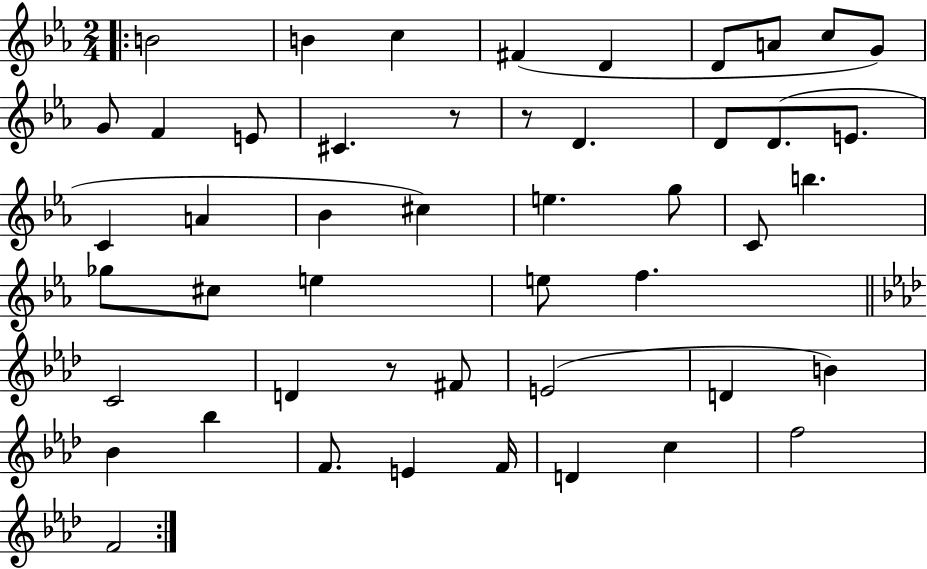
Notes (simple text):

B4/h B4/q C5/q F#4/q D4/q D4/e A4/e C5/e G4/e G4/e F4/q E4/e C#4/q. R/e R/e D4/q. D4/e D4/e. E4/e. C4/q A4/q Bb4/q C#5/q E5/q. G5/e C4/e B5/q. Gb5/e C#5/e E5/q E5/e F5/q. C4/h D4/q R/e F#4/e E4/h D4/q B4/q Bb4/q Bb5/q F4/e. E4/q F4/s D4/q C5/q F5/h F4/h